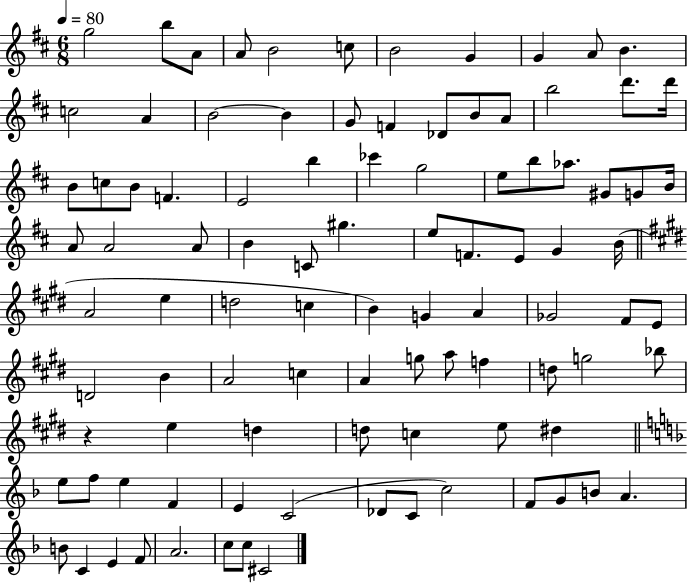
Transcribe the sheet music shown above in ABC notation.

X:1
T:
M:6/8
L:1/8
Q:1/4=80
K:D
g4 b A | A B4 =c | B4 G2 | G2 A B3 |
=c4 A2 | B4- B2 | G =F2 _D B A | b4 d'3/2 d'/2 |
B =c B =F3 | E4 b2 | _c'2 g4 | e b _a3/2 ^G =G B/2 |
A A4 A | B2 =C ^g3 | e =F3/2 E G2 (B/2 ||
K:E
A4 e2 | =d4 =c2 | B2) =G2 A2 | _G4 F E |
=D4 B2 | A4 =c2 | A2 =g a =f2 | =d =g4 _b |
z2 e2 =d2 | =d =c2 e ^d2 ||
K:Dm
e f e2 F2 | E2 (C4 | _D C c4) | F G =B A3 |
=B C2 E2 F | A6 | c c ^C4 |]